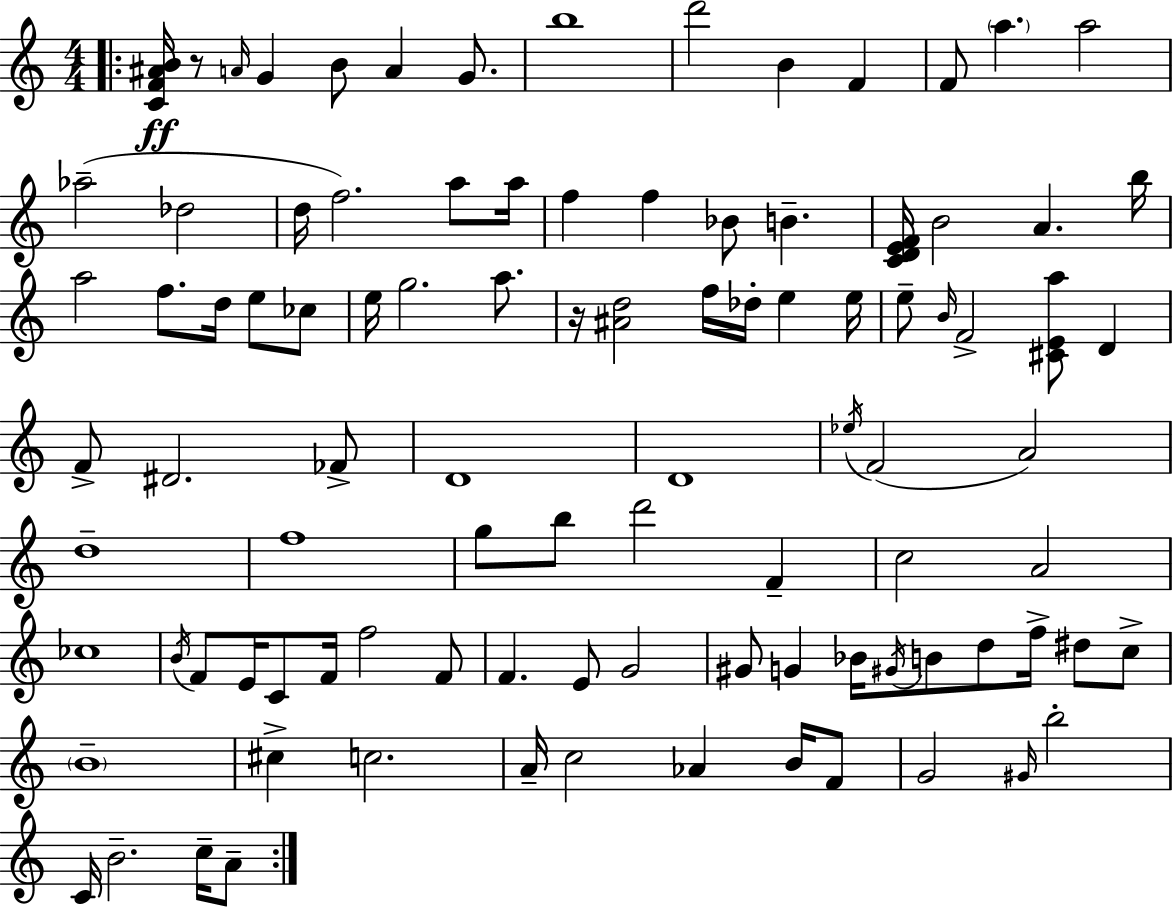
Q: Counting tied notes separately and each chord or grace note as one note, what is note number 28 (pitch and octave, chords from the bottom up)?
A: A5